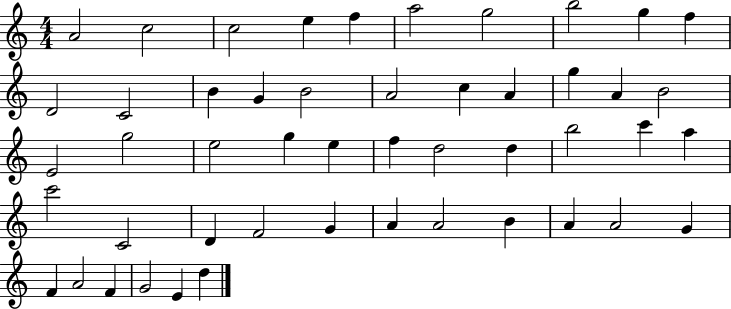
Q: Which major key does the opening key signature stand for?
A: C major